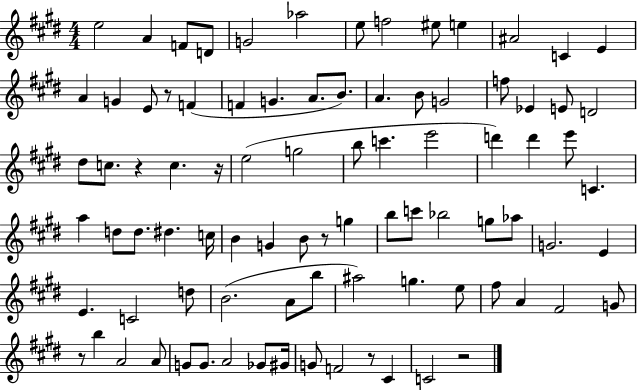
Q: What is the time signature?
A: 4/4